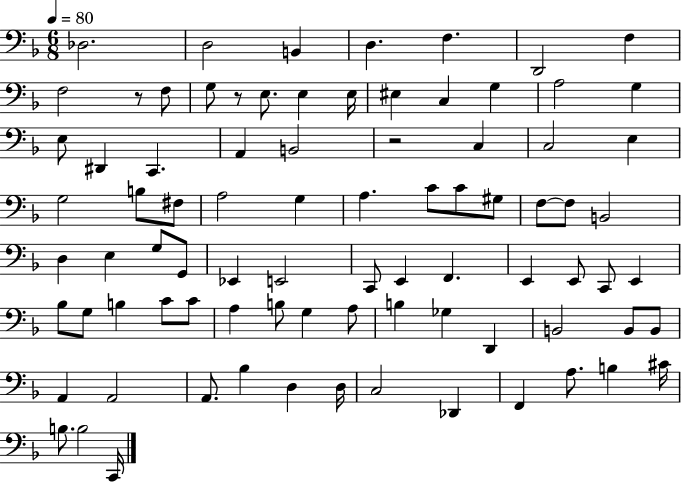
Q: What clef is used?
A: bass